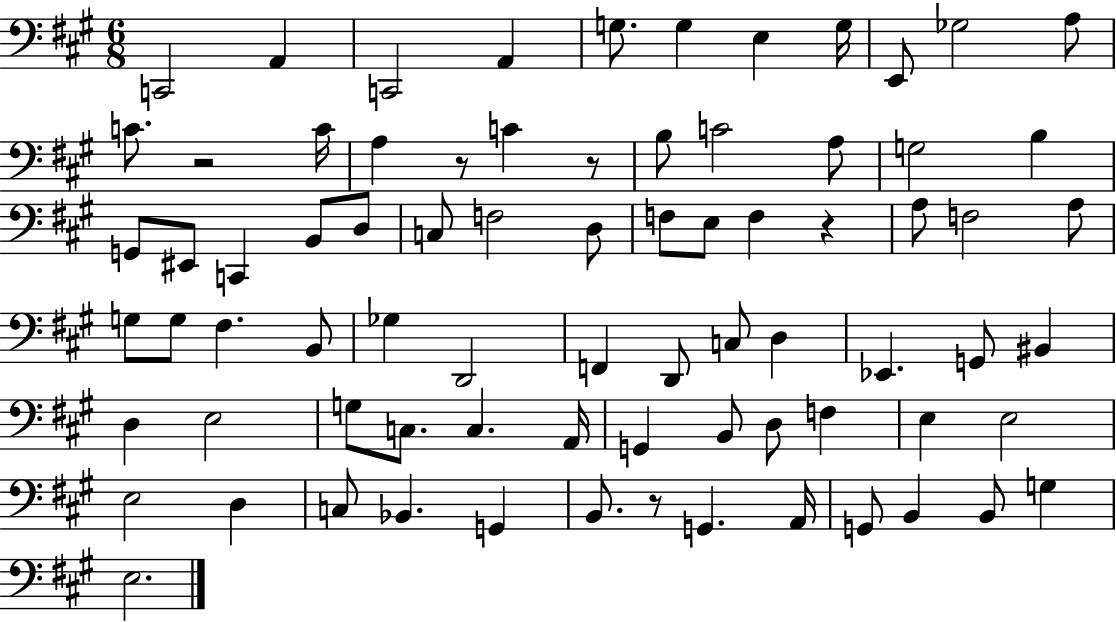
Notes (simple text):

C2/h A2/q C2/h A2/q G3/e. G3/q E3/q G3/s E2/e Gb3/h A3/e C4/e. R/h C4/s A3/q R/e C4/q R/e B3/e C4/h A3/e G3/h B3/q G2/e E#2/e C2/q B2/e D3/e C3/e F3/h D3/e F3/e E3/e F3/q R/q A3/e F3/h A3/e G3/e G3/e F#3/q. B2/e Gb3/q D2/h F2/q D2/e C3/e D3/q Eb2/q. G2/e B#2/q D3/q E3/h G3/e C3/e. C3/q. A2/s G2/q B2/e D3/e F3/q E3/q E3/h E3/h D3/q C3/e Bb2/q. G2/q B2/e. R/e G2/q. A2/s G2/e B2/q B2/e G3/q E3/h.